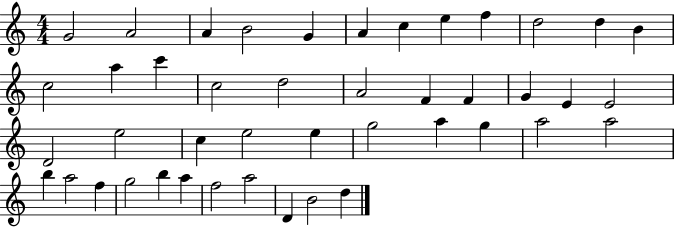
{
  \clef treble
  \numericTimeSignature
  \time 4/4
  \key c \major
  g'2 a'2 | a'4 b'2 g'4 | a'4 c''4 e''4 f''4 | d''2 d''4 b'4 | \break c''2 a''4 c'''4 | c''2 d''2 | a'2 f'4 f'4 | g'4 e'4 e'2 | \break d'2 e''2 | c''4 e''2 e''4 | g''2 a''4 g''4 | a''2 a''2 | \break b''4 a''2 f''4 | g''2 b''4 a''4 | f''2 a''2 | d'4 b'2 d''4 | \break \bar "|."
}